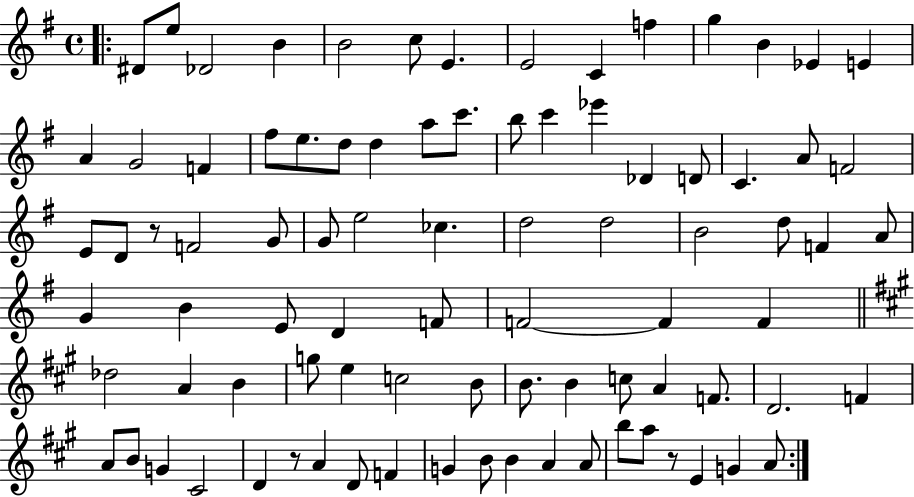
{
  \clef treble
  \time 4/4
  \defaultTimeSignature
  \key g \major
  \repeat volta 2 { \bar ".|:" dis'8 e''8 des'2 b'4 | b'2 c''8 e'4. | e'2 c'4 f''4 | g''4 b'4 ees'4 e'4 | \break a'4 g'2 f'4 | fis''8 e''8. d''8 d''4 a''8 c'''8. | b''8 c'''4 ees'''4 des'4 d'8 | c'4. a'8 f'2 | \break e'8 d'8 r8 f'2 g'8 | g'8 e''2 ces''4. | d''2 d''2 | b'2 d''8 f'4 a'8 | \break g'4 b'4 e'8 d'4 f'8 | f'2~ f'4 f'4 | \bar "||" \break \key a \major des''2 a'4 b'4 | g''8 e''4 c''2 b'8 | b'8. b'4 c''8 a'4 f'8. | d'2. f'4 | \break a'8 b'8 g'4 cis'2 | d'4 r8 a'4 d'8 f'4 | g'4 b'8 b'4 a'4 a'8 | b''8 a''8 r8 e'4 g'4 a'8 | \break }
}